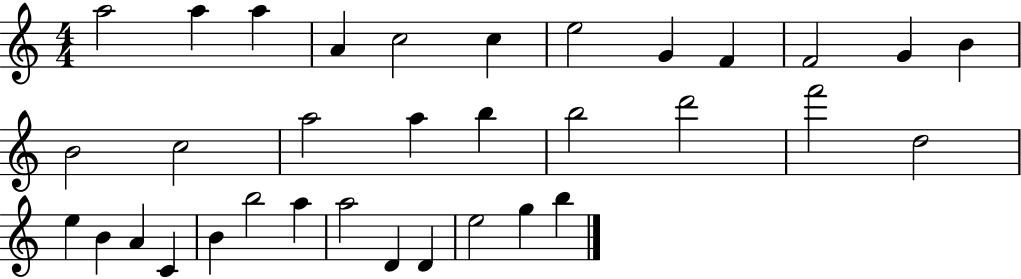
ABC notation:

X:1
T:
M:4/4
L:1/8
K:C
a4 a2 a2 | A2 c4 c2 | e4 G2 F2 | F4 G2 B2 |
B4 c4 | a4 a2 b2 | b4 d'4 | f'4 d4 |
e2 B2 A2 C2 | B2 b4 a2 | a4 D2 D2 | e4 g2 b2 |]